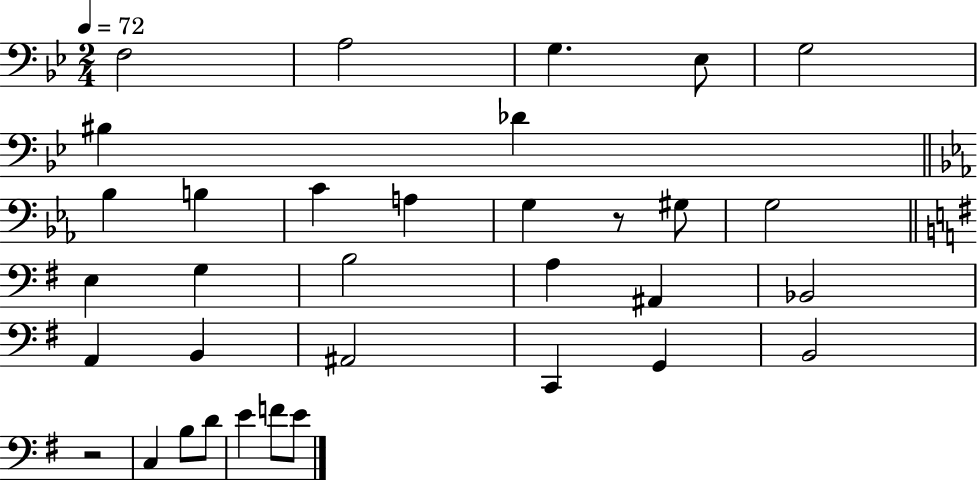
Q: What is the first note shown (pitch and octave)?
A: F3